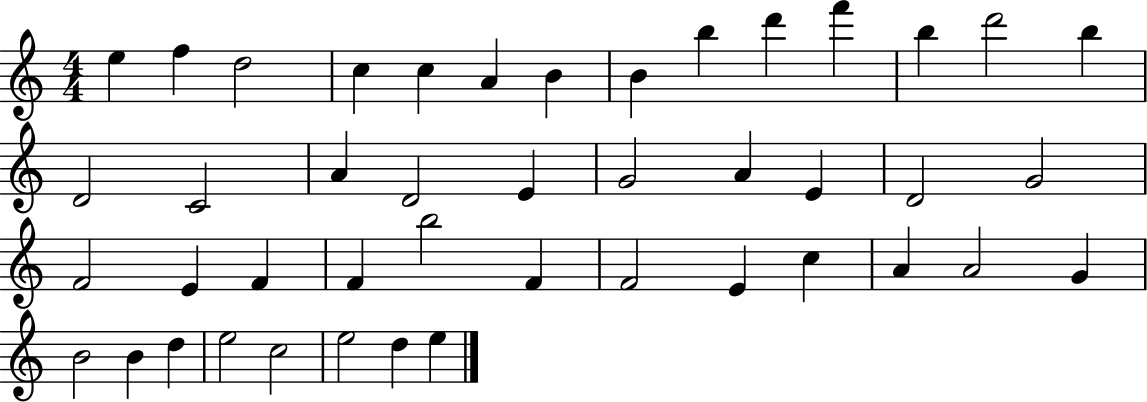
{
  \clef treble
  \numericTimeSignature
  \time 4/4
  \key c \major
  e''4 f''4 d''2 | c''4 c''4 a'4 b'4 | b'4 b''4 d'''4 f'''4 | b''4 d'''2 b''4 | \break d'2 c'2 | a'4 d'2 e'4 | g'2 a'4 e'4 | d'2 g'2 | \break f'2 e'4 f'4 | f'4 b''2 f'4 | f'2 e'4 c''4 | a'4 a'2 g'4 | \break b'2 b'4 d''4 | e''2 c''2 | e''2 d''4 e''4 | \bar "|."
}